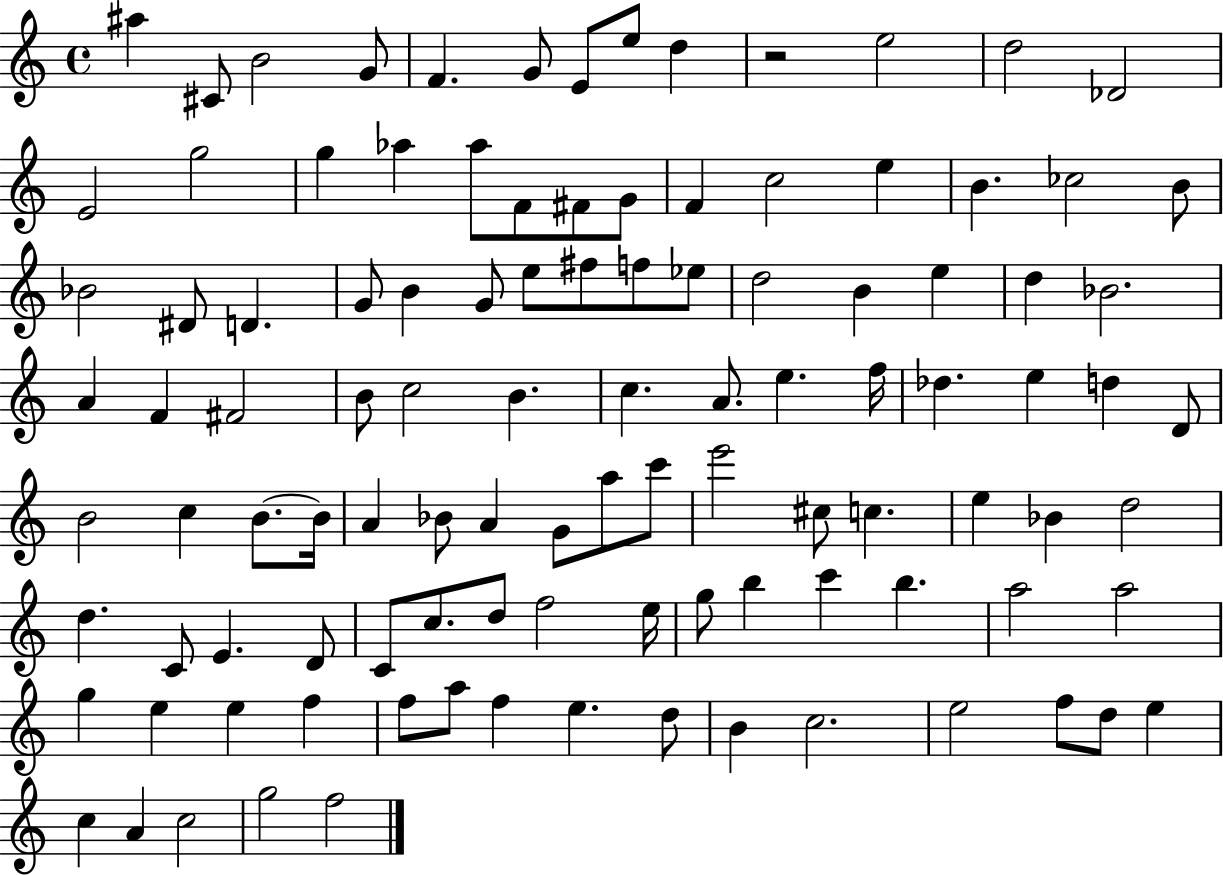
X:1
T:
M:C
L:1/8
K:C
^a2 ^C B4 G | F3 G E e d2 | z4 e4 | d4 _D4 |
E4 g4 | g2 _a2 _a F ^F G | F2 c4 e2 | B3 _c4 B |
_B4 ^D =D3 | G B2 G e ^f =f _e | d4 B2 e2 | d2 _B6 |
A2 F2 ^F4 | B c4 B3 | c3 A3/2 e3 f/2 | _d3 e2 =d2 =D |
B4 c2 B3/2- B/2 | A2 _B A2 G a c' | e'4 ^c =c3 | e2 _B2 d4 |
d3 C E3 D | C c3/2 d f4 e/2 | g b2 c'2 b3 | a4 a4 |
g2 e2 e2 f2 | f a f2 e3 d | B2 c6 | e4 f d e2 |
c2 A2 c4 | g4 f4 |]